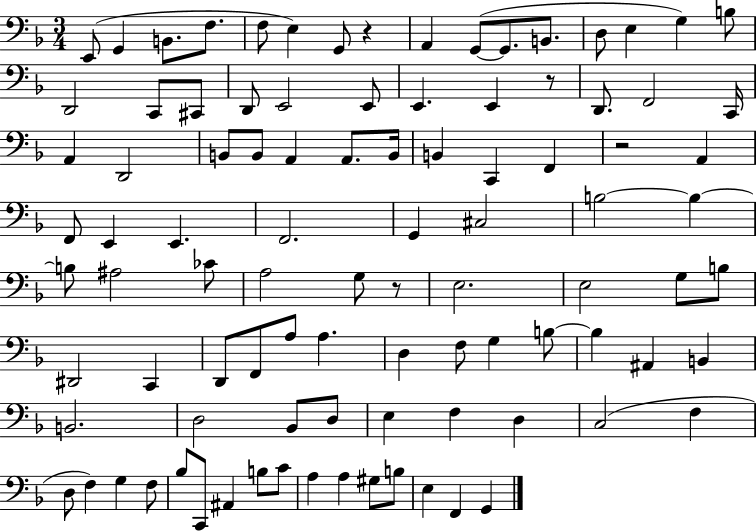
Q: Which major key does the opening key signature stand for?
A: F major